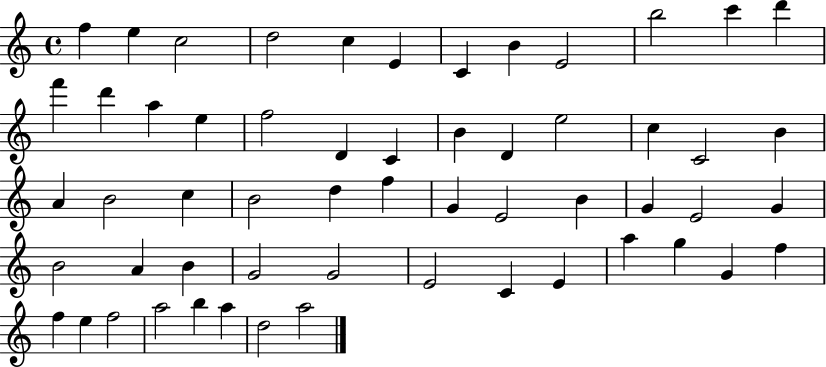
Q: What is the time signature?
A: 4/4